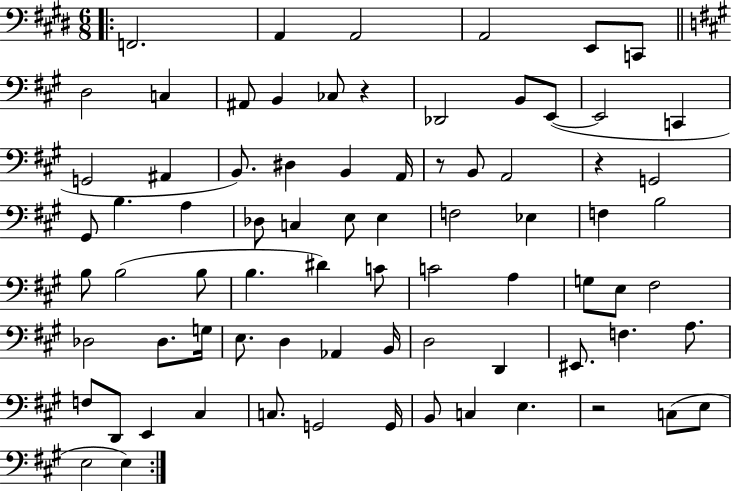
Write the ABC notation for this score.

X:1
T:
M:6/8
L:1/8
K:E clef=bass
|: =F,,6 | A,,2 A,,4 | A,,4 E,, =C,, ||
K:A clef=bass
D,4 =C,2 | ^A,, B,,2 _C, z2 | _D,,4 B,, (E,,- | E,,4 =C,,2 |
=G,,4 ^A,,2 | B,,3/2) ^D,2 B,,2 A,,/2 | z B,, A,,4 | z2 =G,,4 |
G,, B,3 A,2 | _D, =C,2 E, E,2 | =F,4 _E,2 | =F,2 B,4 |
B, (B,4 B, | B,3 ^D2) =C | =C4 A,2 | =G, E, F,4 |
_D,4 _D,3/2 =G,/2 | E,3/2 D,2 _A,,2 B,,/2 | D,4 D,,2 | ^E,,3/2 =F,3 A,3/2 |
=F, D,, E,,2 C,2 | =C,3/2 =G,,4 =G,,/2 | B,, =C,2 E,3 | z4 (=C, E, |
E,4 E,2) :|